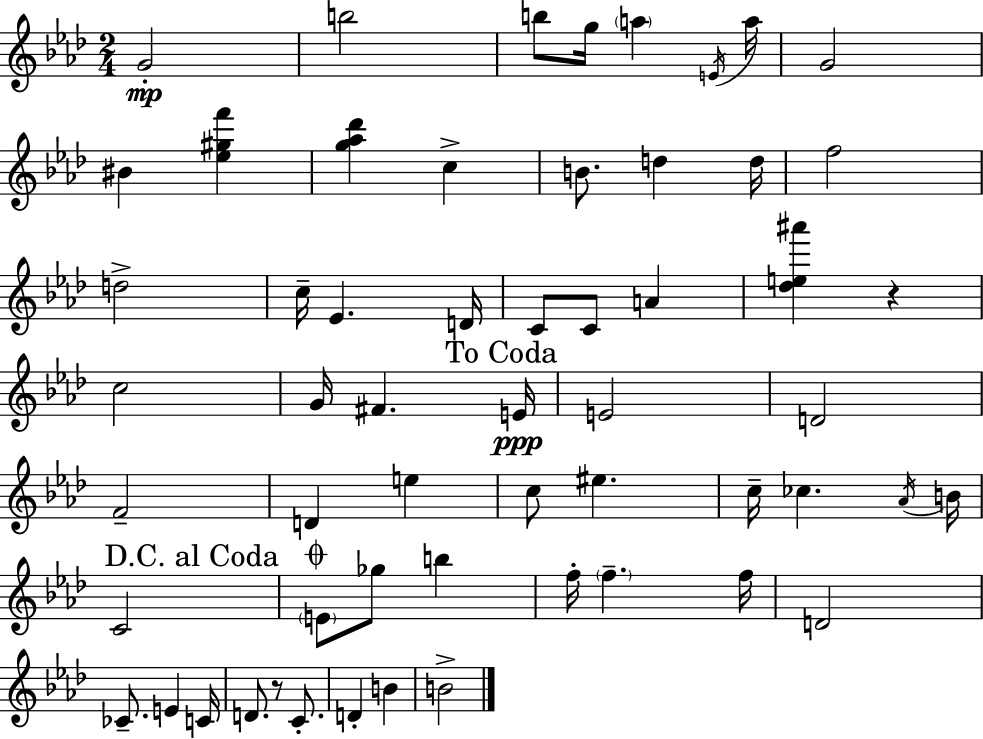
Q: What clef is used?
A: treble